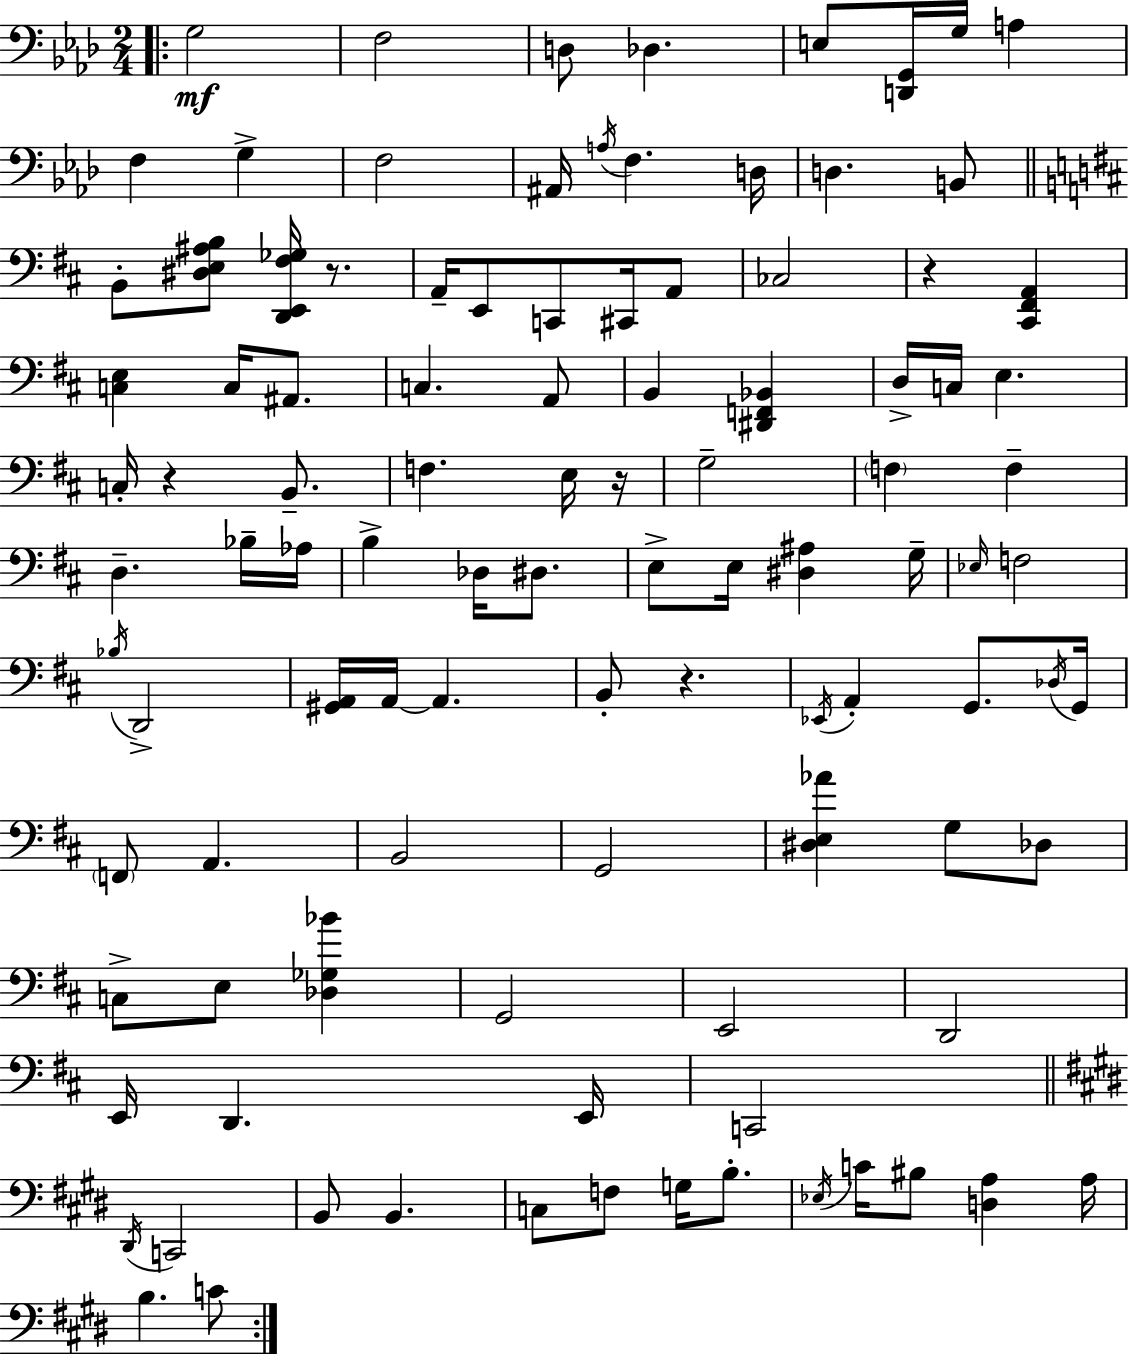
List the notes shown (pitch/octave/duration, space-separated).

G3/h F3/h D3/e Db3/q. E3/e [D2,G2]/s G3/s A3/q F3/q G3/q F3/h A#2/s {A3/s} F3/q. D3/s D3/q. B2/e B2/e [D#3,E3,A#3,B3]/e [D2,E2,F#3,Gb3]/s R/e. A2/s E2/e C2/e C#2/s A2/e Cb3/h R/q [C#2,F#2,A2]/q [C3,E3]/q C3/s A#2/e. C3/q. A2/e B2/q [D#2,F2,Bb2]/q D3/s C3/s E3/q. C3/s R/q B2/e. F3/q. E3/s R/s G3/h F3/q F3/q D3/q. Bb3/s Ab3/s B3/q Db3/s D#3/e. E3/e E3/s [D#3,A#3]/q G3/s {Eb3/s} F3/h {Bb3/s} D2/h [G#2,A2]/s A2/s A2/q. B2/e R/q. {Eb2/s} A2/q G2/e. {Db3/s} G2/s F2/e A2/q. B2/h G2/h [D#3,E3,Ab4]/q G3/e Db3/e C3/e E3/e [Db3,Gb3,Bb4]/q G2/h E2/h D2/h E2/s D2/q. E2/s C2/h {D#2/s} C2/h B2/e B2/q. C3/e F3/e G3/s B3/e. {Eb3/s} C4/s B#3/e [D3,A3]/q A3/s B3/q. C4/e